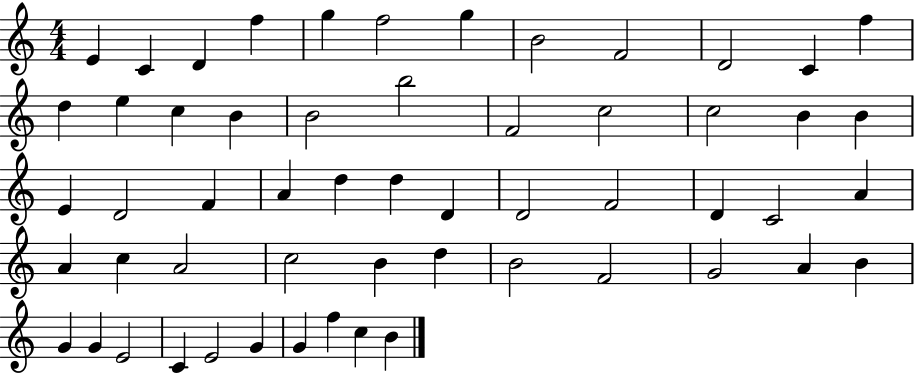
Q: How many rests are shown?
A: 0